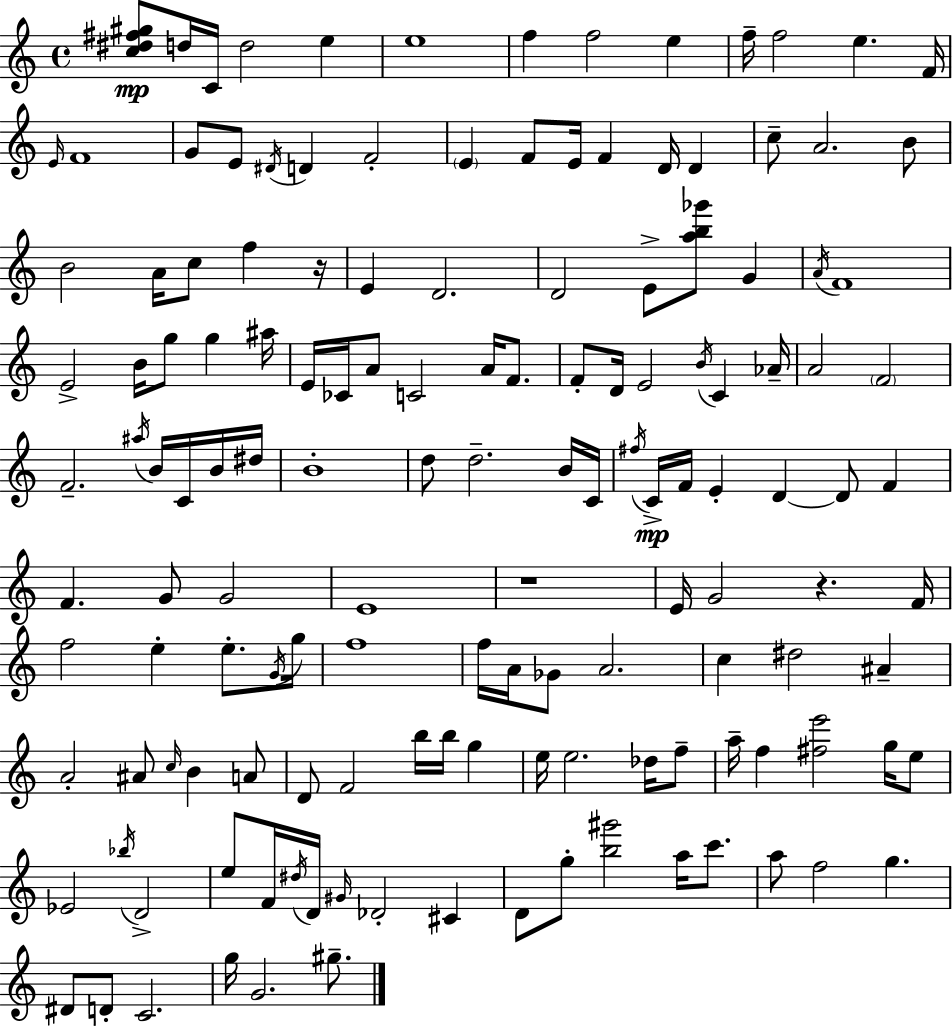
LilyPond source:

{
  \clef treble
  \time 4/4
  \defaultTimeSignature
  \key c \major
  <c'' dis'' fis'' gis''>8\mp d''16 c'16 d''2 e''4 | e''1 | f''4 f''2 e''4 | f''16-- f''2 e''4. f'16 | \break \grace { e'16 } f'1 | g'8 e'8 \acciaccatura { dis'16 } d'4 f'2-. | \parenthesize e'4 f'8 e'16 f'4 d'16 d'4 | c''8-- a'2. b'8 | \break b'2 a'16 c''8 f''4 r16 | e'4 d'2. | d'2 e'8-> <a'' b'' ges'''>8 g'4 | \acciaccatura { a'16 } f'1 | \break e'2-> b'16 g''8 g''4 ais''16 | e'16 ces'16 a'8 c'2 a'16 f'8. | f'8-. d'16 e'2 \acciaccatura { b'16 } c'4 aes'16-- | a'2 \parenthesize f'2 | \break f'2.-- \acciaccatura { ais''16 } b'16 c'16 b'16 dis''16 | b'1-. | d''8 d''2.-- b'16 c'16 | \acciaccatura { fis''16 }\mp c'16-> f'16 e'4-. d'4~ d'8 f'4 | \break f'4. g'8 g'2 | e'1 | r1 | e'16 g'2 r4. f'16 | \break f''2 e''4-. e''8.-. \acciaccatura { g'16 } g''16 | f''1 | f''16 a'16 ges'8 a'2. | c''4 dis''2 ais'4-- | \break a'2-. ais'8 \grace { c''16 } b'4 a'8 | d'8 f'2 b''16 b''16 g''4 | e''16 e''2. des''16 f''8-- | a''16-- f''4 <fis'' e'''>2 g''16 e''8 | \break ees'2 \acciaccatura { bes''16 } d'2-> | e''8 f'16 \acciaccatura { dis''16 } d'16 \grace { gis'16 } des'2-. cis'4 | d'8 g''8-. <b'' gis'''>2 a''16 c'''8. | a''8 f''2 g''4. | \break dis'8 d'8-. c'2. | g''16 g'2. gis''8.-- | \bar "|."
}